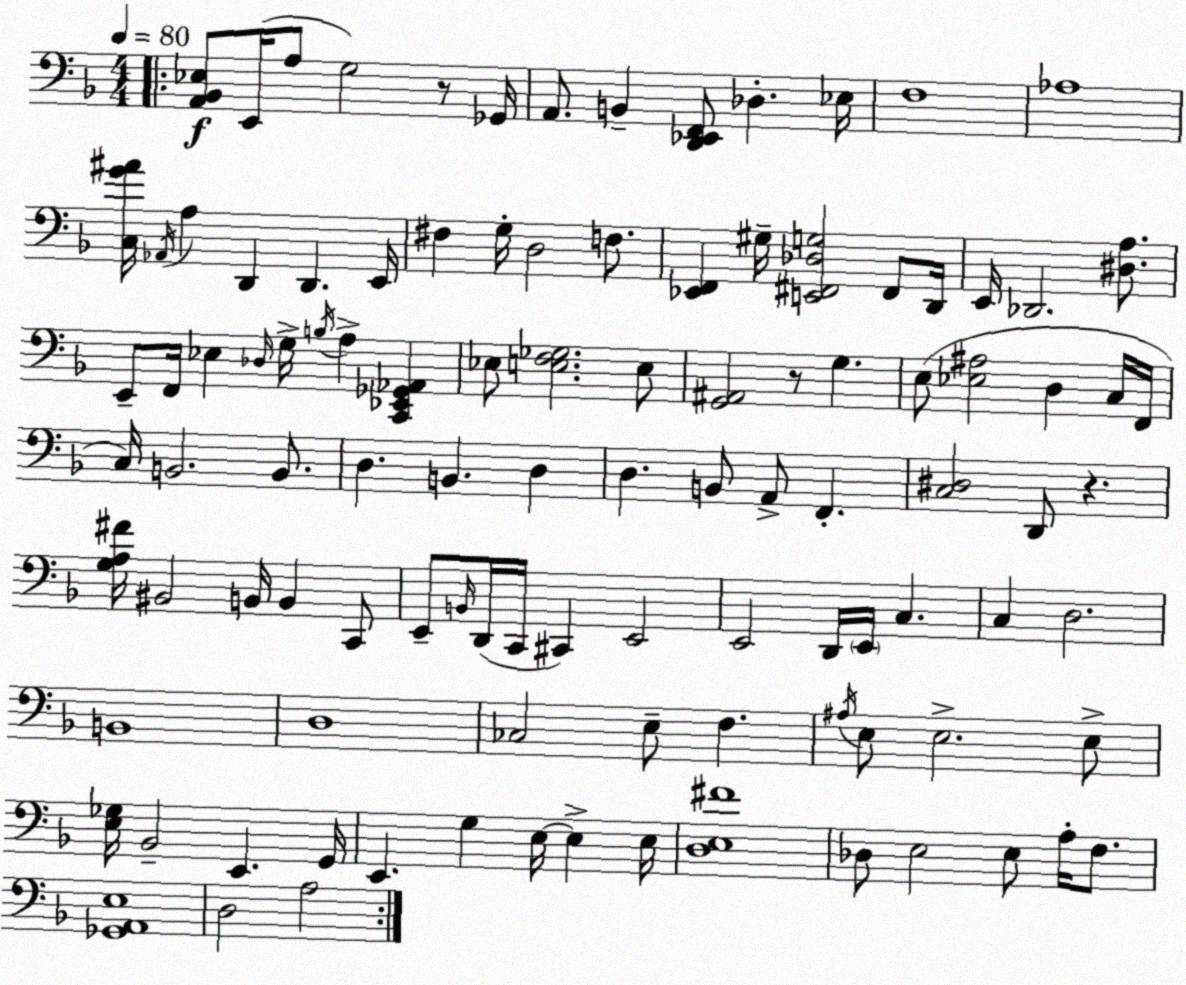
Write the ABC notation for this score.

X:1
T:
M:4/4
L:1/8
Q:1/4=80
K:Dm clef=bass
|: !f![A,,B,,_E,] (=E,,/2 A, G,4) z _G,,/2 | A,,3/2 !tenuto!=B,,2 [D,,_E,,F,,] ._D,3 _E,/2 | F,8 | _A,8 |
[C,G^A]/2 {/_A,,/2} =A,2 D,,2 D,,3 E,,/2 | ^F,2 .G,/2 D,4 =F,3/2 | [_E,,F,,]2 !tenuto!^G,/2 [=E,,^F,,_D,=G,]4 ^F,, =D,,/2 | E,,/2 _D,,6 [^D,A,]3/2 |
!tenuto!E,, F,,/2 _E,2 {_D,/2} !accent!G,/2 {/=B,/2} !accent!A,2 [C,,_E,,_G,,_A,,]2 | _E, [=E,F,_G,]6 =E, | [G,,^A,,]4 z G,3 | (E, [_E,^A,]4 D,2 C,/2 F,,/2 |
C,/2) =B,,6 =B,,3/2 | D,3 =B,,3 D,2 | D,3 =B,, !accent!A,, .F,,3 | [C,^D,]4 =D,, z3 |
[G,A,^F]/2 ^B,,4 =B,,/2 =B,,2 C,, | !tenuto!E,, {=B,,/2} (D,,/2 C,,/2 ^C,,2) E,,4 | E,,4 D,,/2 E,,/2 C,3 | C,2 D,6 |
=B,,8 | D,8 | _C,4 !tenuto!E, F,3 | {/^A,/2} E, !accent!E,6 !accent!E, |
[E,_G,]/2 !tenuto!B,,4 E,,3 =G,,/2 | E,,3 G,2 E,/2- !accent!E,2 E,/2 | [D,E,^F]8 | _D, E,4 E, .A,/2 F,3/2 |
[_G,,A,,E,]8 | D,4 A,4 :|